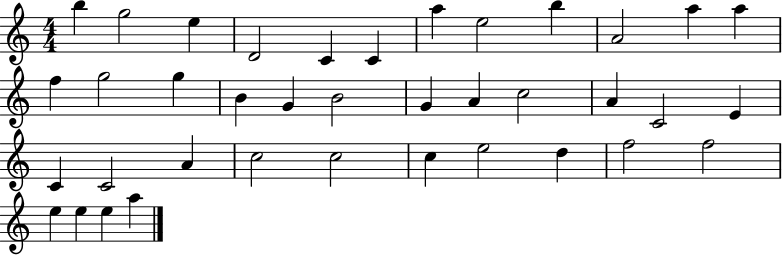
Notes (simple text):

B5/q G5/h E5/q D4/h C4/q C4/q A5/q E5/h B5/q A4/h A5/q A5/q F5/q G5/h G5/q B4/q G4/q B4/h G4/q A4/q C5/h A4/q C4/h E4/q C4/q C4/h A4/q C5/h C5/h C5/q E5/h D5/q F5/h F5/h E5/q E5/q E5/q A5/q